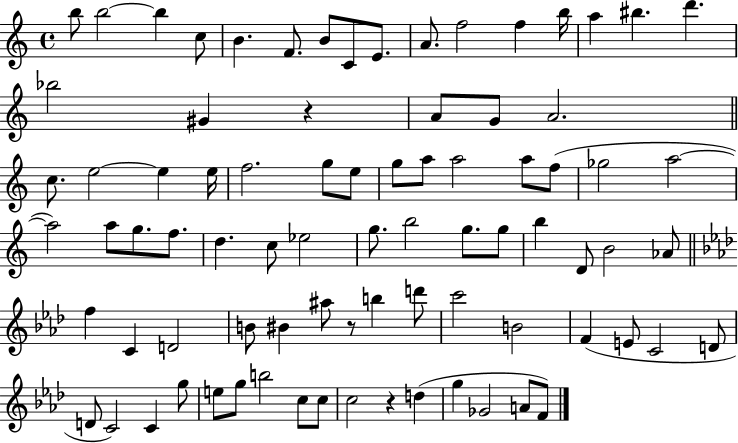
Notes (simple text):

B5/e B5/h B5/q C5/e B4/q. F4/e. B4/e C4/e E4/e. A4/e. F5/h F5/q B5/s A5/q B#5/q. D6/q. Bb5/h G#4/q R/q A4/e G4/e A4/h. C5/e. E5/h E5/q E5/s F5/h. G5/e E5/e G5/e A5/e A5/h A5/e F5/e Gb5/h A5/h A5/h A5/e G5/e. F5/e. D5/q. C5/e Eb5/h G5/e. B5/h G5/e. G5/e B5/q D4/e B4/h Ab4/e F5/q C4/q D4/h B4/e B#4/q A#5/e R/e B5/q D6/e C6/h B4/h F4/q E4/e C4/h D4/e D4/e C4/h C4/q G5/e E5/e G5/e B5/h C5/e C5/e C5/h R/q D5/q G5/q Gb4/h A4/e F4/e